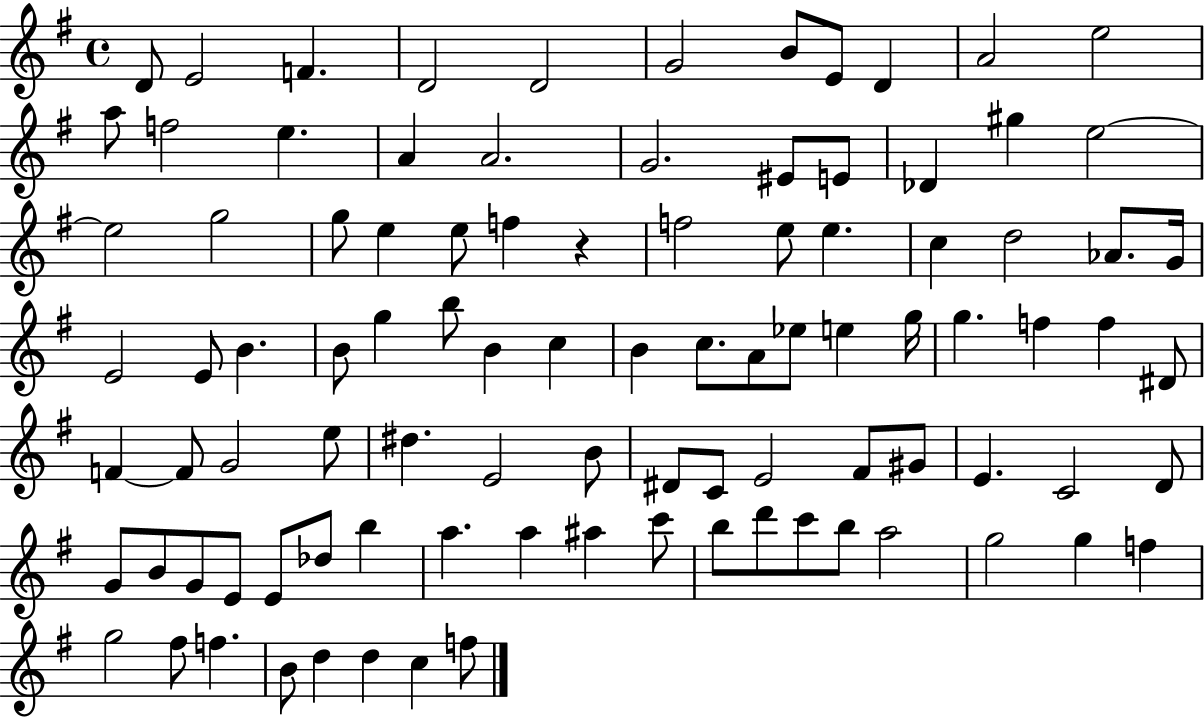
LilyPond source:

{
  \clef treble
  \time 4/4
  \defaultTimeSignature
  \key g \major
  d'8 e'2 f'4. | d'2 d'2 | g'2 b'8 e'8 d'4 | a'2 e''2 | \break a''8 f''2 e''4. | a'4 a'2. | g'2. eis'8 e'8 | des'4 gis''4 e''2~ | \break e''2 g''2 | g''8 e''4 e''8 f''4 r4 | f''2 e''8 e''4. | c''4 d''2 aes'8. g'16 | \break e'2 e'8 b'4. | b'8 g''4 b''8 b'4 c''4 | b'4 c''8. a'8 ees''8 e''4 g''16 | g''4. f''4 f''4 dis'8 | \break f'4~ f'8 g'2 e''8 | dis''4. e'2 b'8 | dis'8 c'8 e'2 fis'8 gis'8 | e'4. c'2 d'8 | \break g'8 b'8 g'8 e'8 e'8 des''8 b''4 | a''4. a''4 ais''4 c'''8 | b''8 d'''8 c'''8 b''8 a''2 | g''2 g''4 f''4 | \break g''2 fis''8 f''4. | b'8 d''4 d''4 c''4 f''8 | \bar "|."
}